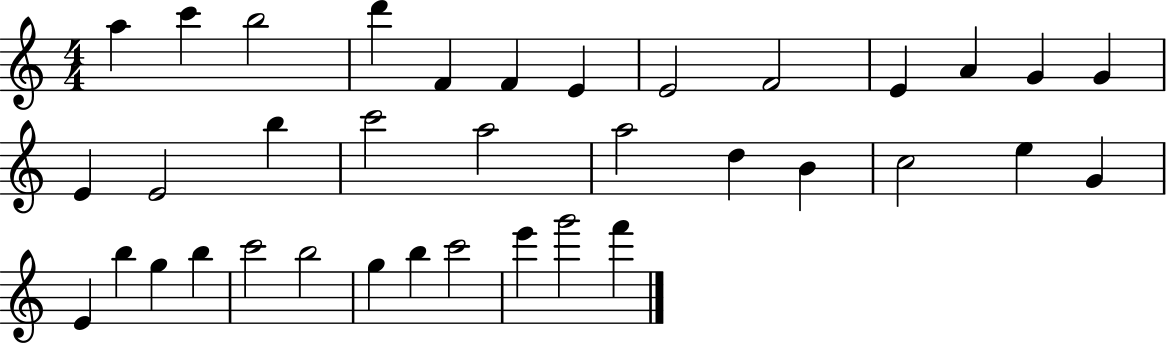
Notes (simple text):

A5/q C6/q B5/h D6/q F4/q F4/q E4/q E4/h F4/h E4/q A4/q G4/q G4/q E4/q E4/h B5/q C6/h A5/h A5/h D5/q B4/q C5/h E5/q G4/q E4/q B5/q G5/q B5/q C6/h B5/h G5/q B5/q C6/h E6/q G6/h F6/q